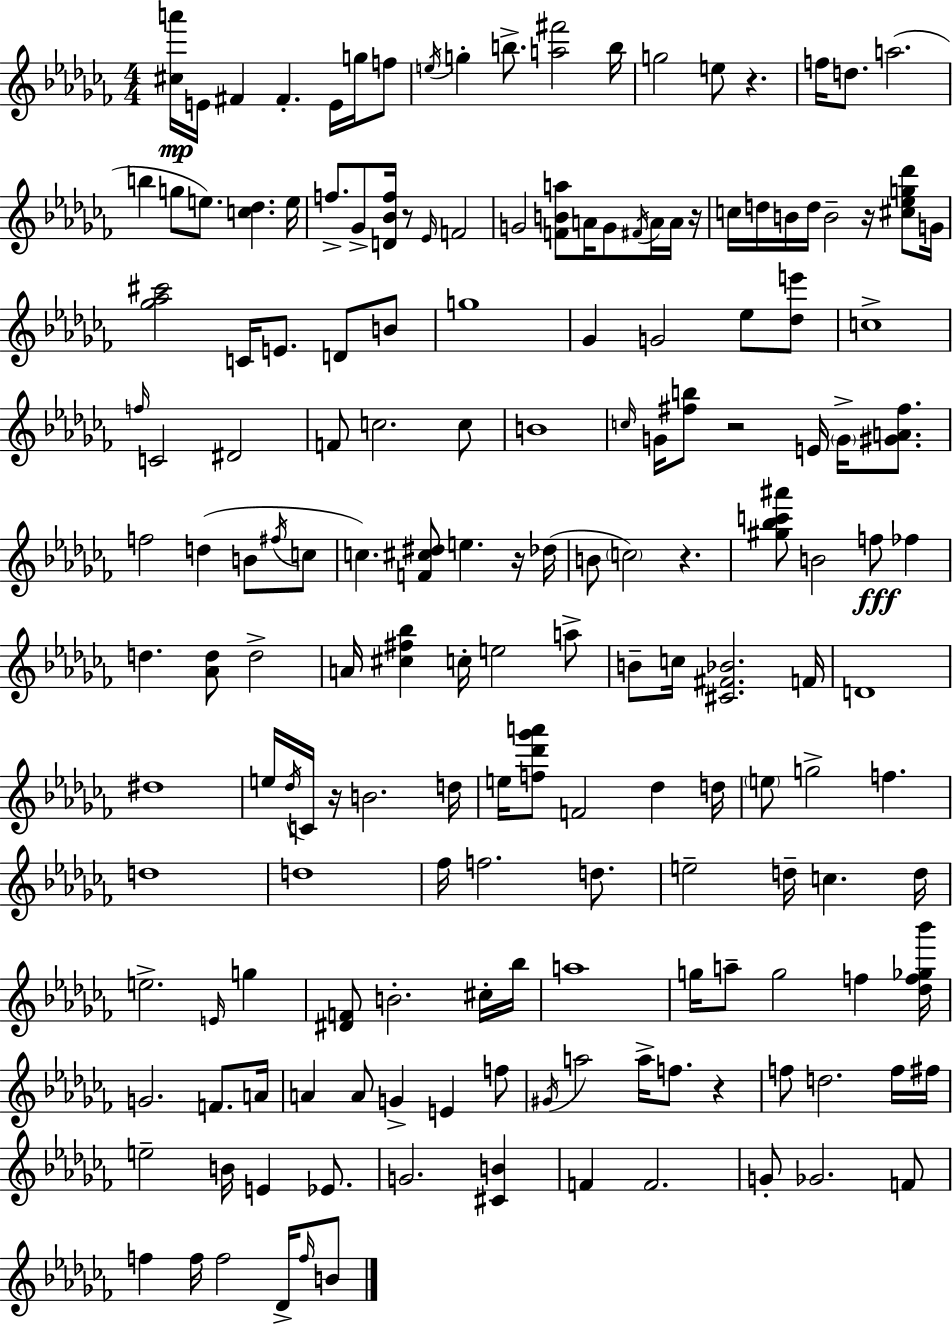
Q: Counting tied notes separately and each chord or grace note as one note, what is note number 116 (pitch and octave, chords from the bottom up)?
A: D5